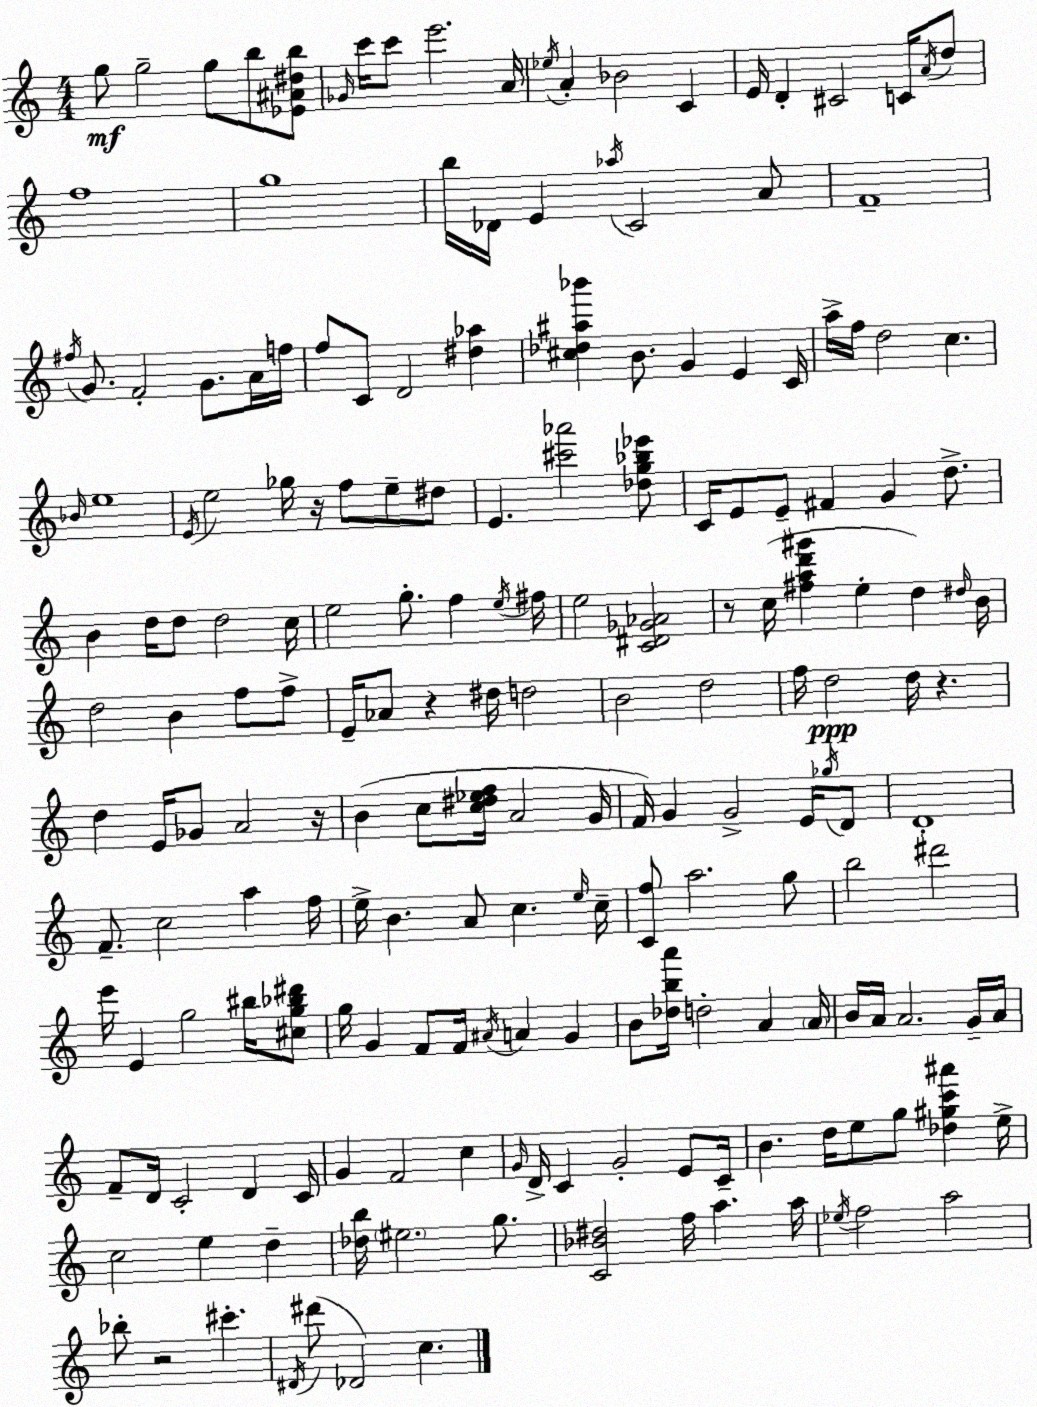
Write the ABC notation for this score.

X:1
T:
M:4/4
L:1/8
K:Am
!mf!g !tenuto!g4 g b [_E^A^db] | {_G/2} c'/2 c' e'6 A/2 | {/_e/2} .A2 _B4 C2 | E/2 .D2 ^C4 =C/2 {/A/2} d |
f8 | g8 | b/2 _D/2 E2 {/_a/2} C4 =A | !tenuto!F8 |
{/^f/2} G3/2 .=F4 G3/2 A/2 =f/2 | f C D4 [^d_a]2 | [^c_d^a_b']2 =B3/2 G2 E2 =C/2 | !accent!a/2 f/2 d4 c3 |
{_B/2} e8 | {/E/2} e4 _g/2 z/2 f !tenuto!e ^d | E3 [^c'_a']4 [_dg_b_e'] | C/2 E !tenuto!E ^F2 G2 !accent!d3/2 |
B2 d/2 d d4 c/2 | e4 .g3/2 f2 {/e/2} ^f/2 | e4 [C^D_G_A]4 | z (c/2 [^fad'^g']2 .e2 d2) {^d/2} B/2 |
d4 B2 f !accent!f | !tenuto!E/2 _A z2 ^d/2 =d4 | B4 d4 | f/2 !ppp!d4 d/2 z3 |
d2 E/2 _G A4 z/2 | (B2 c [c^d_ef]/2 A4 G/2 | F/2) G2 !accent!G4 E/2 {/_g/2} D | .D8 |
!tenuto!F3/2 c4 a2 f/2 | !accent!e/2 B3 A c3 {e/2} !tenuto!c/2 | [Cf] a6 g | b4 ^d'4 |
e'/2 E2 g4 ^b/2 [^cg_b^d'] | g/2 G2 F F/2 {/^A/2} =A2 G2 | B [_dba']/2 .=d4 A2 A/2 | B/2 A/2 A6 !tenuto!G/2 A/2 |
!tenuto!F D/2 .C4 D2 C/2 | G2 F4 c2 | {G/2} !accent!D/2 C2 .G4 E !tenuto!C/2 | B3 d/2 e g [_d^gc'^a']2 !accent!e/2 |
c4 e2 !tenuto!d2 | [_db]/2 ^e6 g3/2 | [C_B^d]4 f/2 a3 a/2 | {/_e/2} f4 a4 |
._b z4 .^c'3 | {/^D/2} (^d' _D4) c3 |]